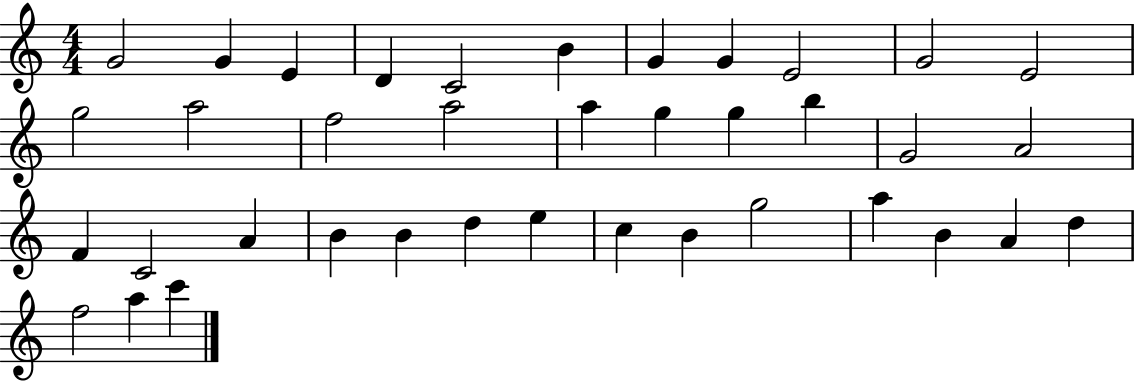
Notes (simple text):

G4/h G4/q E4/q D4/q C4/h B4/q G4/q G4/q E4/h G4/h E4/h G5/h A5/h F5/h A5/h A5/q G5/q G5/q B5/q G4/h A4/h F4/q C4/h A4/q B4/q B4/q D5/q E5/q C5/q B4/q G5/h A5/q B4/q A4/q D5/q F5/h A5/q C6/q